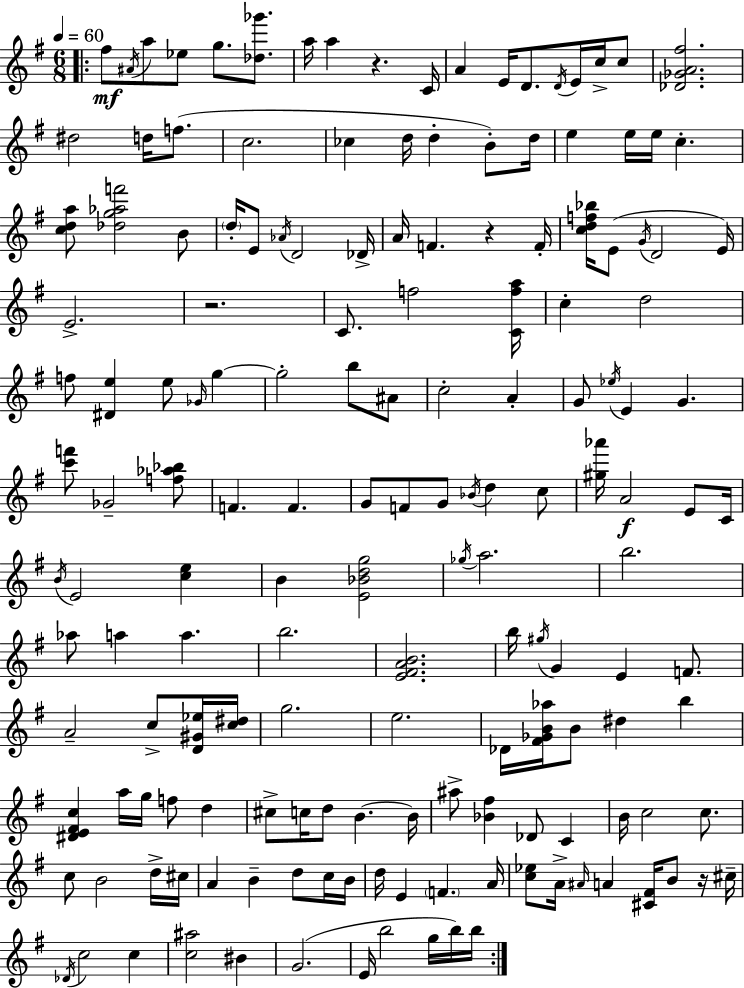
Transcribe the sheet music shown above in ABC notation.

X:1
T:
M:6/8
L:1/8
Q:1/4=60
K:G
|: !mf!f {/^A/2} =a _e g3/2 [_d_g']3/2 | a/2 a2 z3 C/2 | A2 E/2 D3/2 {/D/2} E/2 !accent!c/2 c | [_D_GAf]6 |
^d4 =d/2 (=f3/2 | c6 | _c2 d/2 .d2 .B) d/2 | e2 e/2 e/2 .c3 |
[cda] [_dg_a=f']4 B | .d/2 E {/_A/2} D4 !accent!_D/2 | A/2 =F3 z2 .=F/2 | [cd=f_b]/2 (E {/G/2} D4 E/2) |
!accent!E6 | z6 | C3/2 =f4 [C=fa]/2 | .c2 d4 |
=f [^De]2 e {_G/2} =g2- | .g4 b ^A | .c4 .A2 | G {/_e/2} =E2 G3 |
[c'=f'] !tenuto!_G4 [=f_a_b] | =F3 =F3 | G =F G {/_B/2} d2 c | [^g_a']/2 !f!=A4 E C/2 |
{/B/2} E4 [ce]2 | B2 [E_Bdg]4 | {/_g/2} a6 | b6 |
_a =a2 =a3 | b6 | [EFAB]6 | b/2 {/^g/2} =G2 E2 =F3/2 |
!tenuto!A4 !accent!c [D^G_e]/2 [c^d]/2 | g6 | e6 | _D/2 [F_GB_a]/2 B ^d2 b2 |
[^DEFc]2 a/2 g/2 =f =d2 | !accent!^c =c/2 d B3- B/2 | !accent!^a [_Bf]2 _D C2 | B/2 c4 c3/2 |
c B4 !accent!d/2 ^c/2 | A2 !tenuto!B2 d c/2 B/2 | d/2 E2 =F3 A/2 | [c_e] !accent!A/2 {^A/2} =A2 [^CF]/2 B z/2 !tenuto!^c/2 |
{/_D/2} c4 c2 | [c^a]4 ^B2 | (G6 | E/2 b4 g/2 b/2) b/2 :|